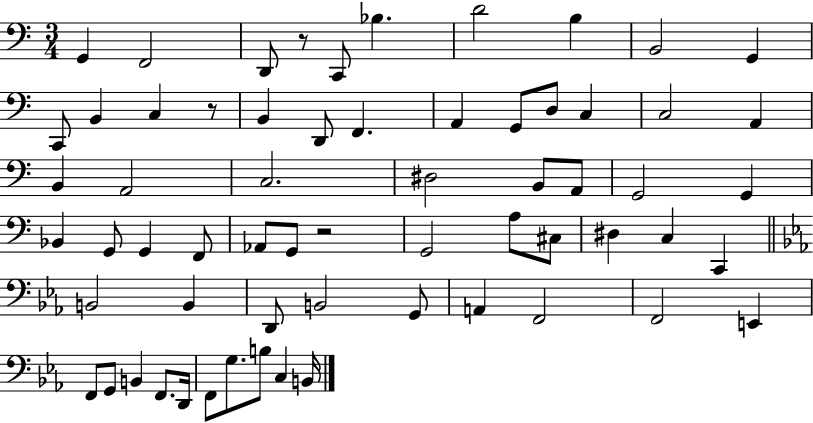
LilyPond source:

{
  \clef bass
  \numericTimeSignature
  \time 3/4
  \key c \major
  g,4 f,2 | d,8 r8 c,8 bes4. | d'2 b4 | b,2 g,4 | \break c,8 b,4 c4 r8 | b,4 d,8 f,4. | a,4 g,8 d8 c4 | c2 a,4 | \break b,4 a,2 | c2. | dis2 b,8 a,8 | g,2 g,4 | \break bes,4 g,8 g,4 f,8 | aes,8 g,8 r2 | g,2 a8 cis8 | dis4 c4 c,4 | \break \bar "||" \break \key ees \major b,2 b,4 | d,8 b,2 g,8 | a,4 f,2 | f,2 e,4 | \break f,8 g,8 b,4 f,8. d,16 | f,8 g8. b8 c4 b,16 | \bar "|."
}